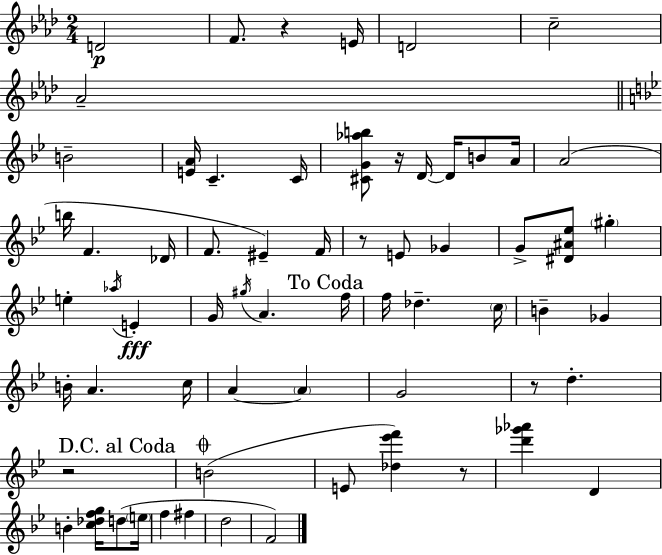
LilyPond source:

{
  \clef treble
  \numericTimeSignature
  \time 2/4
  \key f \minor
  d'2\p | f'8. r4 e'16 | d'2 | c''2-- | \break aes'2-- | \bar "||" \break \key g \minor b'2-- | <e' a'>16 c'4.-- c'16 | <cis' g' aes'' b''>8 r16 d'16~ d'16 b'8 a'16 | a'2( | \break b''16 f'4. des'16 | f'8. eis'4--) f'16 | r8 e'8 ges'4 | g'8-> <dis' ais' ees''>8 \parenthesize gis''4-. | \break e''4-. \acciaccatura { aes''16 } e'4-.\fff | g'16 \acciaccatura { gis''16 } a'4. f''16 | \once \override Score.RehearsalMark.break-visibility = #begin-of-line-invisible \once \override Score.RehearsalMark.self-alignment-X = #RIGHT \mark "To Coda" f''16 des''4.-- \parenthesize c''16 | b'4-- ges'4 | \break b'16-. a'4. c''16 | a'4~ \parenthesize a'4 | g'2 | r8 d''4.-. | \break r2 | \once \override Score.RehearsalMark.break-visibility = #begin-of-line-invisible \once \override Score.RehearsalMark.self-alignment-X = #RIGHT \mark "D.C. al Coda" <>^\markup { \musicglyph "scripts.coda" } b'2( | e'8 <des'' ees''' f'''>4) r8 | <d''' ges''' aes'''>4 d'4 | \break b'4-. <c'' des'' f'' g''>16 d''8( \parenthesize e''16 | f''4 fis''4 | d''2 | f'2) | \break \bar "|."
}